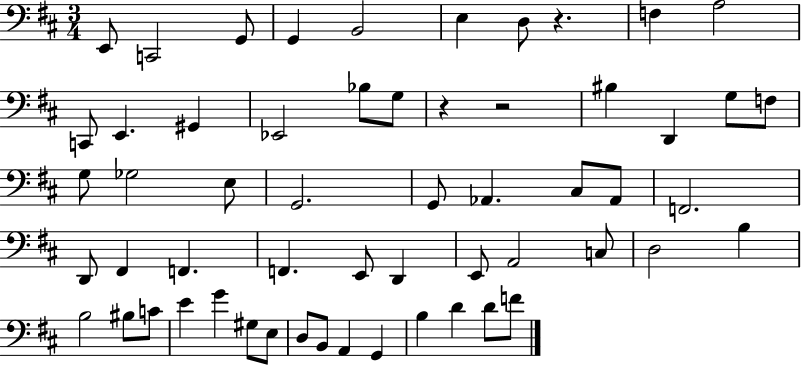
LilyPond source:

{
  \clef bass
  \numericTimeSignature
  \time 3/4
  \key d \major
  e,8 c,2 g,8 | g,4 b,2 | e4 d8 r4. | f4 a2 | \break c,8 e,4. gis,4 | ees,2 bes8 g8 | r4 r2 | bis4 d,4 g8 f8 | \break g8 ges2 e8 | g,2. | g,8 aes,4. cis8 aes,8 | f,2. | \break d,8 fis,4 f,4. | f,4. e,8 d,4 | e,8 a,2 c8 | d2 b4 | \break b2 bis8 c'8 | e'4 g'4 gis8 e8 | d8 b,8 a,4 g,4 | b4 d'4 d'8 f'8 | \break \bar "|."
}